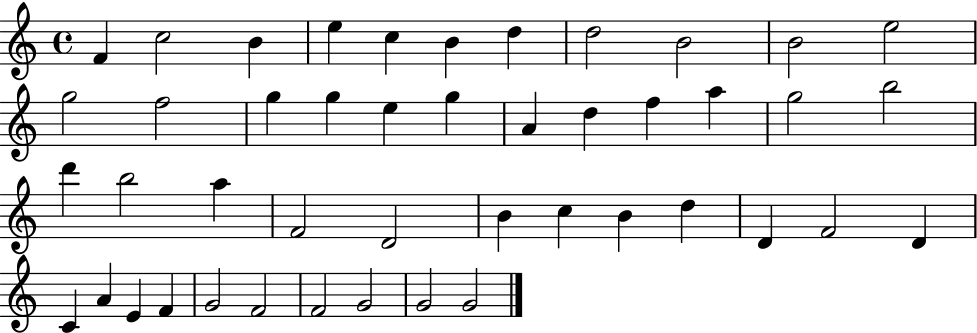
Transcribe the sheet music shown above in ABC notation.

X:1
T:
M:C
L:1/8
K:C
F2 c4 B2 | e2 c2 B2 d2 | d4 B4 | B4 e4 |
g4 f4 | g2 g2 e2 g2 | A2 d2 f2 a2 | g4 b4 |
d'2 b4 a2 | F4 D4 | B2 c2 B2 d2 | D2 F4 D2 |
C2 A2 E2 F2 | G4 F4 | F4 G4 | G4 G4 |]